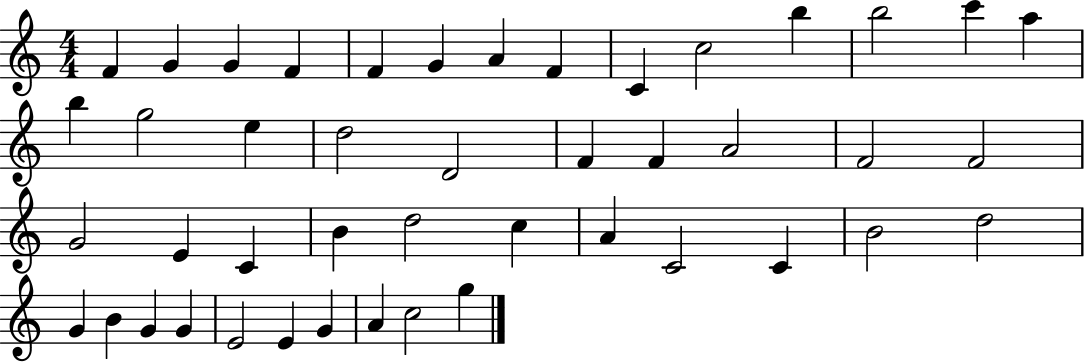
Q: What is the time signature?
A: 4/4